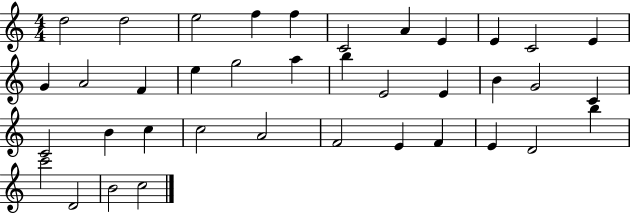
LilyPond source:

{
  \clef treble
  \numericTimeSignature
  \time 4/4
  \key c \major
  d''2 d''2 | e''2 f''4 f''4 | c'2 a'4 e'4 | e'4 c'2 e'4 | \break g'4 a'2 f'4 | e''4 g''2 a''4 | b''4 e'2 e'4 | b'4 g'2 c'4 | \break c'2 b'4 c''4 | c''2 a'2 | f'2 e'4 f'4 | e'4 d'2 b''4 | \break c'''2 d'2 | b'2 c''2 | \bar "|."
}